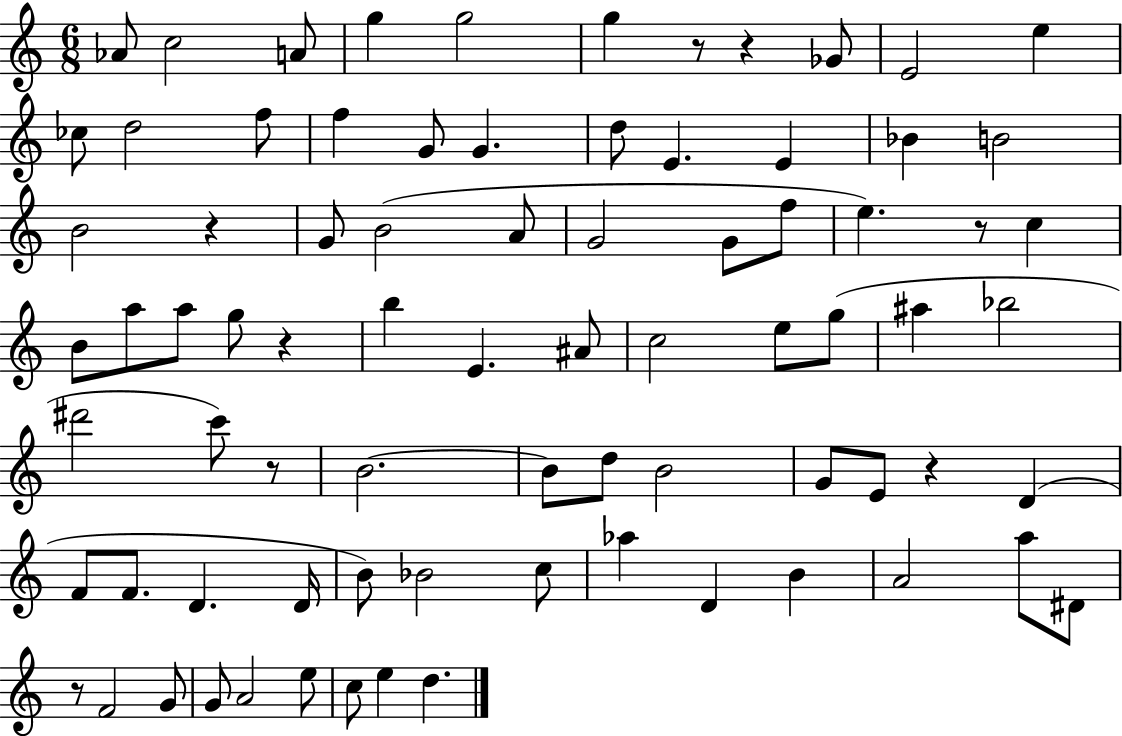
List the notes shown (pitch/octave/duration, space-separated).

Ab4/e C5/h A4/e G5/q G5/h G5/q R/e R/q Gb4/e E4/h E5/q Cb5/e D5/h F5/e F5/q G4/e G4/q. D5/e E4/q. E4/q Bb4/q B4/h B4/h R/q G4/e B4/h A4/e G4/h G4/e F5/e E5/q. R/e C5/q B4/e A5/e A5/e G5/e R/q B5/q E4/q. A#4/e C5/h E5/e G5/e A#5/q Bb5/h D#6/h C6/e R/e B4/h. B4/e D5/e B4/h G4/e E4/e R/q D4/q F4/e F4/e. D4/q. D4/s B4/e Bb4/h C5/e Ab5/q D4/q B4/q A4/h A5/e D#4/e R/e F4/h G4/e G4/e A4/h E5/e C5/e E5/q D5/q.